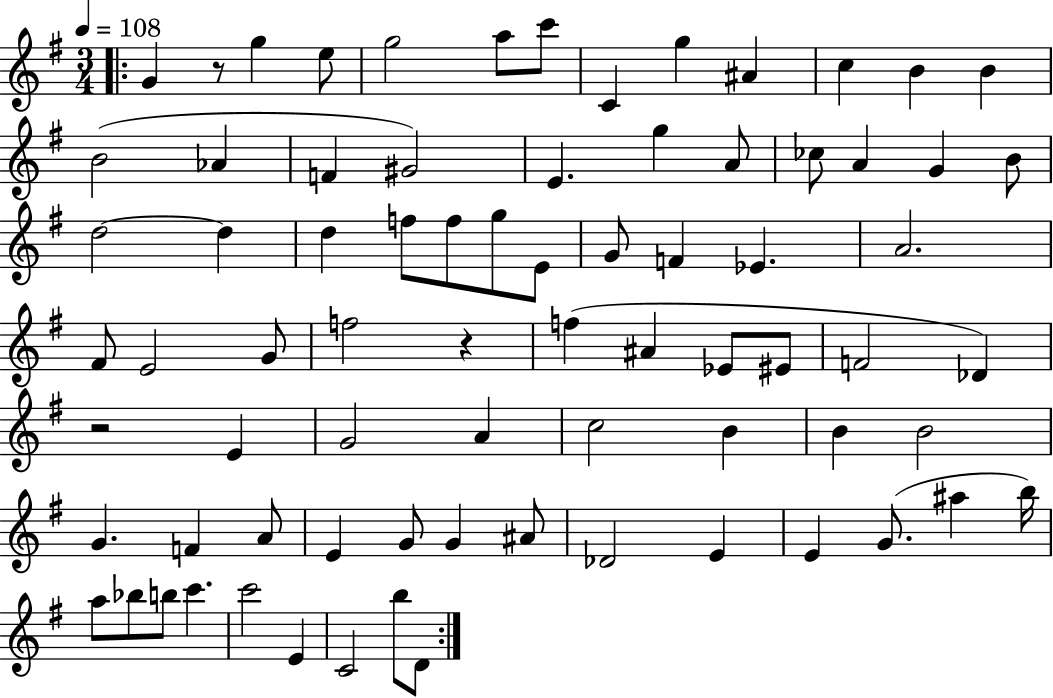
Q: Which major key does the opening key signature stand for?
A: G major